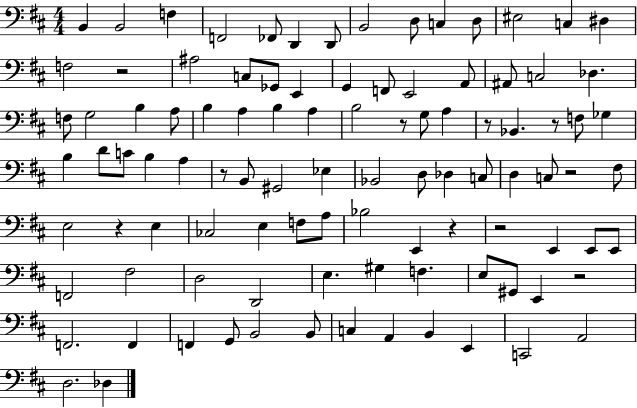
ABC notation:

X:1
T:
M:4/4
L:1/8
K:D clef=bass
B,,2 B,,4 =F,2 | =F,,4 _F,, D,,2 D,, | B,,4 D, =C,2 D, | ^E,4 =C,2 ^D,2 |
=F,4 z4 | ^A,4 =C, _G,, E,,2 | G,,2 =F,, E,,4 A,, | ^A,, =C,4 _D,3 |
=F, G,4 B,2 A, | B,2 A,2 B,2 A,2 | B,4 z G, A,2 | z _B,,3 z =F, _G,2 |
B,2 D =C B,2 A,2 | z B,, ^G,,4 _E,2 | _B,,4 D, _D,2 =C, | D,2 =C, z4 F, |
E,4 z2 E,2 | _C,4 E,2 =F, A, | _B,4 E,,2 z2 | z4 E,,2 E,, E,, |
=F,,4 ^F,4 | D,4 D,,4 | E,3 ^G,2 =F,3 | E, ^G,, E,,2 z4 |
=F,,6 =F,,2 | =F,,2 G,, B,,4 B,, | =C,2 A,,2 B,,2 E,,2 | =C,,4 A,,4 |
D,6 _D,2 |]